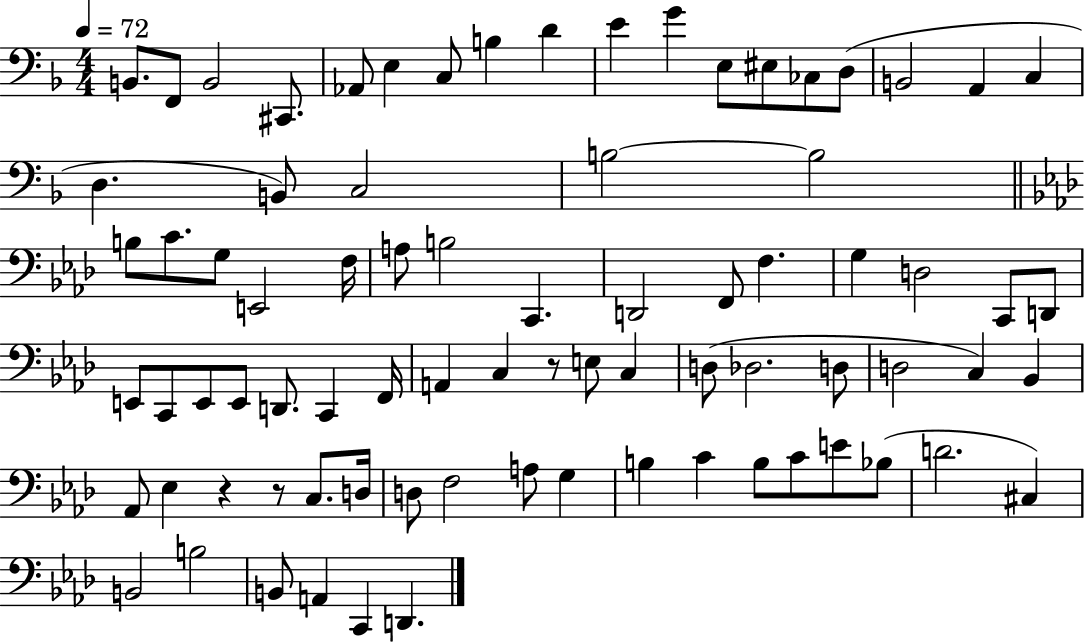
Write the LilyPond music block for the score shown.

{
  \clef bass
  \numericTimeSignature
  \time 4/4
  \key f \major
  \tempo 4 = 72
  b,8. f,8 b,2 cis,8. | aes,8 e4 c8 b4 d'4 | e'4 g'4 e8 eis8 ces8 d8( | b,2 a,4 c4 | \break d4. b,8) c2 | b2~ b2 | \bar "||" \break \key aes \major b8 c'8. g8 e,2 f16 | a8 b2 c,4. | d,2 f,8 f4. | g4 d2 c,8 d,8 | \break e,8 c,8 e,8 e,8 d,8. c,4 f,16 | a,4 c4 r8 e8 c4 | d8( des2. d8 | d2 c4) bes,4 | \break aes,8 ees4 r4 r8 c8. d16 | d8 f2 a8 g4 | b4 c'4 b8 c'8 e'8 bes8( | d'2. cis4) | \break b,2 b2 | b,8 a,4 c,4 d,4. | \bar "|."
}